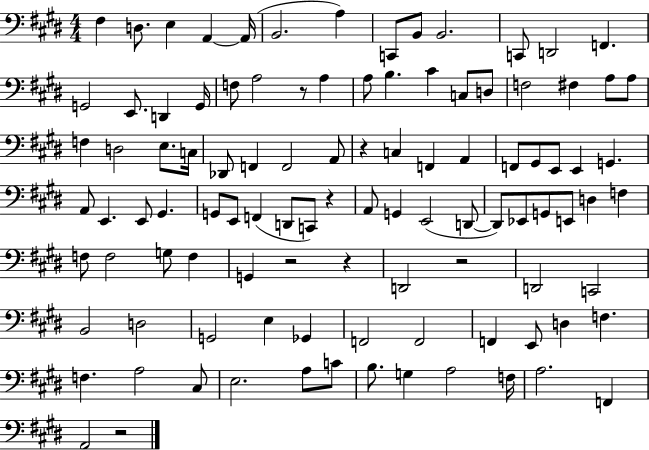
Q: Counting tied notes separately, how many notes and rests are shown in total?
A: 103